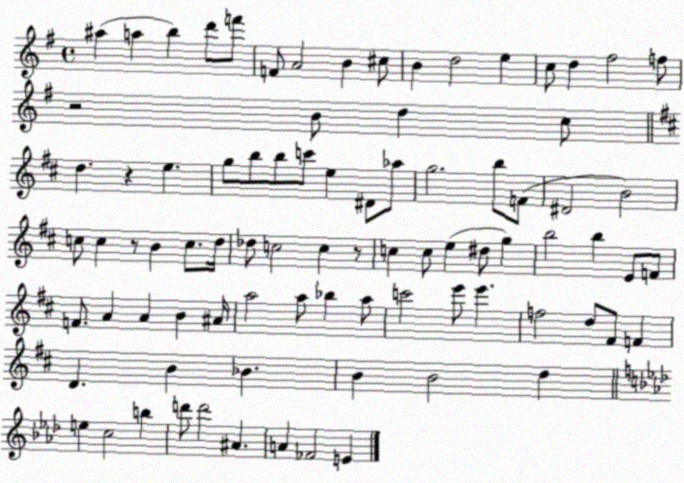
X:1
T:
M:C
L:1/8
K:G
(^a2 =a2 b2) d' =f' | =F A4 B2 ^c | B2 d4 e2 | c d2 f4 =f |
z4 B d2 c ||
K:Bm
d3 z2 e3 | g b b =c' e2 ^D _a | g6 b (=F | ^D4 B4) |
=c =c2 z B2 =c3/2 d/2 | _d =c4 =c2 z | =c2 =c (e2 ^d g2) | b4 b2 E =F |
=F3/2 A2 A2 B2 ^A/2 | a4 a _b2 a | =c'4 e' e'3 | =f4 d ^F =F2 |
D3 B2 _B3 | B2 B4 d2 ||
K:Ab
=e2 c4 =b2 | =d' =d'4 ^A3 | =A2 _F4 =E2 |]